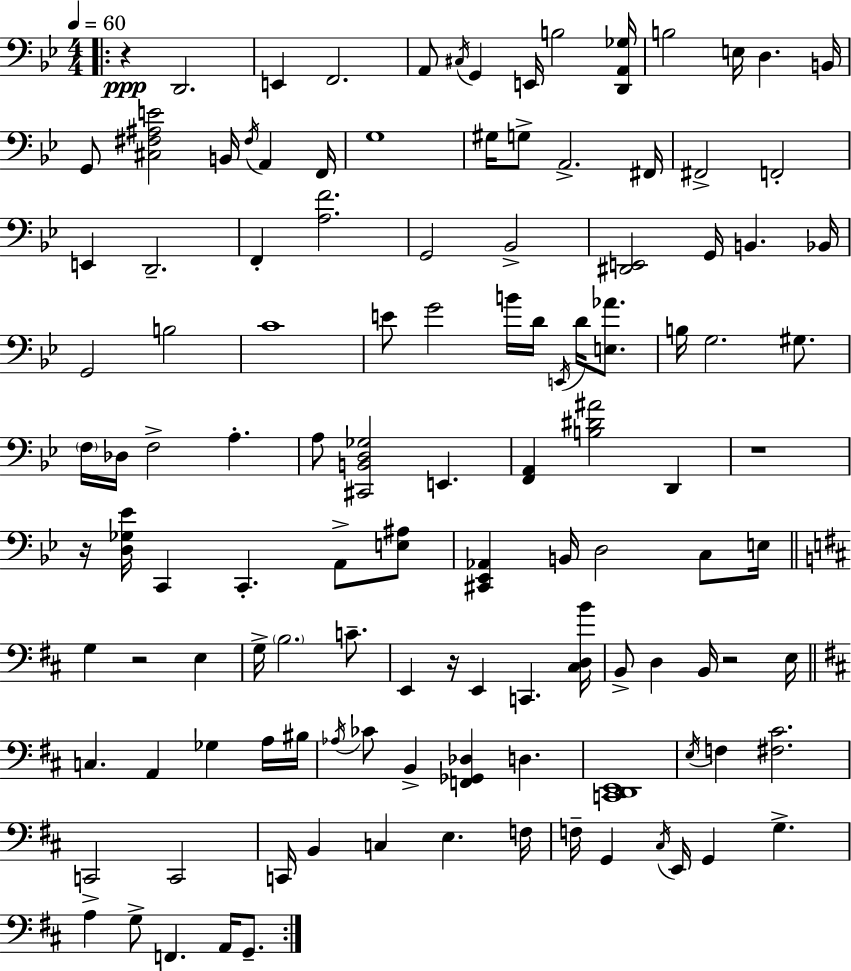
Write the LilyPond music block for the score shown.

{
  \clef bass
  \numericTimeSignature
  \time 4/4
  \key bes \major
  \tempo 4 = 60
  \repeat volta 2 { \bar ".|:" r4\ppp d,2. | e,4 f,2. | a,8 \acciaccatura { cis16 } g,4 e,16 b2 <d, a, ges>16 | b2 e16 d4. b,16 | \break g,8 <cis fis ais e'>2 b,16 \acciaccatura { fis16 } a,4 f,16 | g1 | gis16 g8-> a,2.-> fis,16 | fis,2-> f,2-. | \break e,4 d,2.-- | f,4-. <a f'>2. | g,2 bes,2-> | <dis, e,>2 g,16 b,4. bes,16 | \break g,2 b2 | c'1 | e'8 g'2 b'16 d'16 \acciaccatura { e,16 } d'16 <e aes'>8. | b16 g2. gis8. | \break \parenthesize f16 des16 f2-> a4.-. | a8 <cis, b, d ges>2 e,4. | <f, a,>4 <b dis' ais'>2 d,4 | r1 | \break r16 <d ges ees'>16 c,4 c,4.-. a,8-> <e ais>8 | <cis, ees, aes,>4 b,16 d2 c8 e16 | \bar "||" \break \key d \major g4 r2 e4 | g16-> \parenthesize b2. c'8.-- | e,4 r16 e,4 c,4. <cis d b'>16 | b,8-> d4 b,16 r2 e16 | \break \bar "||" \break \key d \major c4. a,4 ges4 a16 bis16 | \acciaccatura { aes16 } ces'8 b,4-> <f, ges, des>4 d4. | <c, d, e,>1 | \acciaccatura { e16 } f4 <fis cis'>2. | \break c,2-> c,2 | c,16 b,4 c4 e4. f16 | f16-- g,4 \acciaccatura { cis16 } e,16 g,4 g4.-> | a4 g8-> f,4. a,16 g,8.-- | \break }
}